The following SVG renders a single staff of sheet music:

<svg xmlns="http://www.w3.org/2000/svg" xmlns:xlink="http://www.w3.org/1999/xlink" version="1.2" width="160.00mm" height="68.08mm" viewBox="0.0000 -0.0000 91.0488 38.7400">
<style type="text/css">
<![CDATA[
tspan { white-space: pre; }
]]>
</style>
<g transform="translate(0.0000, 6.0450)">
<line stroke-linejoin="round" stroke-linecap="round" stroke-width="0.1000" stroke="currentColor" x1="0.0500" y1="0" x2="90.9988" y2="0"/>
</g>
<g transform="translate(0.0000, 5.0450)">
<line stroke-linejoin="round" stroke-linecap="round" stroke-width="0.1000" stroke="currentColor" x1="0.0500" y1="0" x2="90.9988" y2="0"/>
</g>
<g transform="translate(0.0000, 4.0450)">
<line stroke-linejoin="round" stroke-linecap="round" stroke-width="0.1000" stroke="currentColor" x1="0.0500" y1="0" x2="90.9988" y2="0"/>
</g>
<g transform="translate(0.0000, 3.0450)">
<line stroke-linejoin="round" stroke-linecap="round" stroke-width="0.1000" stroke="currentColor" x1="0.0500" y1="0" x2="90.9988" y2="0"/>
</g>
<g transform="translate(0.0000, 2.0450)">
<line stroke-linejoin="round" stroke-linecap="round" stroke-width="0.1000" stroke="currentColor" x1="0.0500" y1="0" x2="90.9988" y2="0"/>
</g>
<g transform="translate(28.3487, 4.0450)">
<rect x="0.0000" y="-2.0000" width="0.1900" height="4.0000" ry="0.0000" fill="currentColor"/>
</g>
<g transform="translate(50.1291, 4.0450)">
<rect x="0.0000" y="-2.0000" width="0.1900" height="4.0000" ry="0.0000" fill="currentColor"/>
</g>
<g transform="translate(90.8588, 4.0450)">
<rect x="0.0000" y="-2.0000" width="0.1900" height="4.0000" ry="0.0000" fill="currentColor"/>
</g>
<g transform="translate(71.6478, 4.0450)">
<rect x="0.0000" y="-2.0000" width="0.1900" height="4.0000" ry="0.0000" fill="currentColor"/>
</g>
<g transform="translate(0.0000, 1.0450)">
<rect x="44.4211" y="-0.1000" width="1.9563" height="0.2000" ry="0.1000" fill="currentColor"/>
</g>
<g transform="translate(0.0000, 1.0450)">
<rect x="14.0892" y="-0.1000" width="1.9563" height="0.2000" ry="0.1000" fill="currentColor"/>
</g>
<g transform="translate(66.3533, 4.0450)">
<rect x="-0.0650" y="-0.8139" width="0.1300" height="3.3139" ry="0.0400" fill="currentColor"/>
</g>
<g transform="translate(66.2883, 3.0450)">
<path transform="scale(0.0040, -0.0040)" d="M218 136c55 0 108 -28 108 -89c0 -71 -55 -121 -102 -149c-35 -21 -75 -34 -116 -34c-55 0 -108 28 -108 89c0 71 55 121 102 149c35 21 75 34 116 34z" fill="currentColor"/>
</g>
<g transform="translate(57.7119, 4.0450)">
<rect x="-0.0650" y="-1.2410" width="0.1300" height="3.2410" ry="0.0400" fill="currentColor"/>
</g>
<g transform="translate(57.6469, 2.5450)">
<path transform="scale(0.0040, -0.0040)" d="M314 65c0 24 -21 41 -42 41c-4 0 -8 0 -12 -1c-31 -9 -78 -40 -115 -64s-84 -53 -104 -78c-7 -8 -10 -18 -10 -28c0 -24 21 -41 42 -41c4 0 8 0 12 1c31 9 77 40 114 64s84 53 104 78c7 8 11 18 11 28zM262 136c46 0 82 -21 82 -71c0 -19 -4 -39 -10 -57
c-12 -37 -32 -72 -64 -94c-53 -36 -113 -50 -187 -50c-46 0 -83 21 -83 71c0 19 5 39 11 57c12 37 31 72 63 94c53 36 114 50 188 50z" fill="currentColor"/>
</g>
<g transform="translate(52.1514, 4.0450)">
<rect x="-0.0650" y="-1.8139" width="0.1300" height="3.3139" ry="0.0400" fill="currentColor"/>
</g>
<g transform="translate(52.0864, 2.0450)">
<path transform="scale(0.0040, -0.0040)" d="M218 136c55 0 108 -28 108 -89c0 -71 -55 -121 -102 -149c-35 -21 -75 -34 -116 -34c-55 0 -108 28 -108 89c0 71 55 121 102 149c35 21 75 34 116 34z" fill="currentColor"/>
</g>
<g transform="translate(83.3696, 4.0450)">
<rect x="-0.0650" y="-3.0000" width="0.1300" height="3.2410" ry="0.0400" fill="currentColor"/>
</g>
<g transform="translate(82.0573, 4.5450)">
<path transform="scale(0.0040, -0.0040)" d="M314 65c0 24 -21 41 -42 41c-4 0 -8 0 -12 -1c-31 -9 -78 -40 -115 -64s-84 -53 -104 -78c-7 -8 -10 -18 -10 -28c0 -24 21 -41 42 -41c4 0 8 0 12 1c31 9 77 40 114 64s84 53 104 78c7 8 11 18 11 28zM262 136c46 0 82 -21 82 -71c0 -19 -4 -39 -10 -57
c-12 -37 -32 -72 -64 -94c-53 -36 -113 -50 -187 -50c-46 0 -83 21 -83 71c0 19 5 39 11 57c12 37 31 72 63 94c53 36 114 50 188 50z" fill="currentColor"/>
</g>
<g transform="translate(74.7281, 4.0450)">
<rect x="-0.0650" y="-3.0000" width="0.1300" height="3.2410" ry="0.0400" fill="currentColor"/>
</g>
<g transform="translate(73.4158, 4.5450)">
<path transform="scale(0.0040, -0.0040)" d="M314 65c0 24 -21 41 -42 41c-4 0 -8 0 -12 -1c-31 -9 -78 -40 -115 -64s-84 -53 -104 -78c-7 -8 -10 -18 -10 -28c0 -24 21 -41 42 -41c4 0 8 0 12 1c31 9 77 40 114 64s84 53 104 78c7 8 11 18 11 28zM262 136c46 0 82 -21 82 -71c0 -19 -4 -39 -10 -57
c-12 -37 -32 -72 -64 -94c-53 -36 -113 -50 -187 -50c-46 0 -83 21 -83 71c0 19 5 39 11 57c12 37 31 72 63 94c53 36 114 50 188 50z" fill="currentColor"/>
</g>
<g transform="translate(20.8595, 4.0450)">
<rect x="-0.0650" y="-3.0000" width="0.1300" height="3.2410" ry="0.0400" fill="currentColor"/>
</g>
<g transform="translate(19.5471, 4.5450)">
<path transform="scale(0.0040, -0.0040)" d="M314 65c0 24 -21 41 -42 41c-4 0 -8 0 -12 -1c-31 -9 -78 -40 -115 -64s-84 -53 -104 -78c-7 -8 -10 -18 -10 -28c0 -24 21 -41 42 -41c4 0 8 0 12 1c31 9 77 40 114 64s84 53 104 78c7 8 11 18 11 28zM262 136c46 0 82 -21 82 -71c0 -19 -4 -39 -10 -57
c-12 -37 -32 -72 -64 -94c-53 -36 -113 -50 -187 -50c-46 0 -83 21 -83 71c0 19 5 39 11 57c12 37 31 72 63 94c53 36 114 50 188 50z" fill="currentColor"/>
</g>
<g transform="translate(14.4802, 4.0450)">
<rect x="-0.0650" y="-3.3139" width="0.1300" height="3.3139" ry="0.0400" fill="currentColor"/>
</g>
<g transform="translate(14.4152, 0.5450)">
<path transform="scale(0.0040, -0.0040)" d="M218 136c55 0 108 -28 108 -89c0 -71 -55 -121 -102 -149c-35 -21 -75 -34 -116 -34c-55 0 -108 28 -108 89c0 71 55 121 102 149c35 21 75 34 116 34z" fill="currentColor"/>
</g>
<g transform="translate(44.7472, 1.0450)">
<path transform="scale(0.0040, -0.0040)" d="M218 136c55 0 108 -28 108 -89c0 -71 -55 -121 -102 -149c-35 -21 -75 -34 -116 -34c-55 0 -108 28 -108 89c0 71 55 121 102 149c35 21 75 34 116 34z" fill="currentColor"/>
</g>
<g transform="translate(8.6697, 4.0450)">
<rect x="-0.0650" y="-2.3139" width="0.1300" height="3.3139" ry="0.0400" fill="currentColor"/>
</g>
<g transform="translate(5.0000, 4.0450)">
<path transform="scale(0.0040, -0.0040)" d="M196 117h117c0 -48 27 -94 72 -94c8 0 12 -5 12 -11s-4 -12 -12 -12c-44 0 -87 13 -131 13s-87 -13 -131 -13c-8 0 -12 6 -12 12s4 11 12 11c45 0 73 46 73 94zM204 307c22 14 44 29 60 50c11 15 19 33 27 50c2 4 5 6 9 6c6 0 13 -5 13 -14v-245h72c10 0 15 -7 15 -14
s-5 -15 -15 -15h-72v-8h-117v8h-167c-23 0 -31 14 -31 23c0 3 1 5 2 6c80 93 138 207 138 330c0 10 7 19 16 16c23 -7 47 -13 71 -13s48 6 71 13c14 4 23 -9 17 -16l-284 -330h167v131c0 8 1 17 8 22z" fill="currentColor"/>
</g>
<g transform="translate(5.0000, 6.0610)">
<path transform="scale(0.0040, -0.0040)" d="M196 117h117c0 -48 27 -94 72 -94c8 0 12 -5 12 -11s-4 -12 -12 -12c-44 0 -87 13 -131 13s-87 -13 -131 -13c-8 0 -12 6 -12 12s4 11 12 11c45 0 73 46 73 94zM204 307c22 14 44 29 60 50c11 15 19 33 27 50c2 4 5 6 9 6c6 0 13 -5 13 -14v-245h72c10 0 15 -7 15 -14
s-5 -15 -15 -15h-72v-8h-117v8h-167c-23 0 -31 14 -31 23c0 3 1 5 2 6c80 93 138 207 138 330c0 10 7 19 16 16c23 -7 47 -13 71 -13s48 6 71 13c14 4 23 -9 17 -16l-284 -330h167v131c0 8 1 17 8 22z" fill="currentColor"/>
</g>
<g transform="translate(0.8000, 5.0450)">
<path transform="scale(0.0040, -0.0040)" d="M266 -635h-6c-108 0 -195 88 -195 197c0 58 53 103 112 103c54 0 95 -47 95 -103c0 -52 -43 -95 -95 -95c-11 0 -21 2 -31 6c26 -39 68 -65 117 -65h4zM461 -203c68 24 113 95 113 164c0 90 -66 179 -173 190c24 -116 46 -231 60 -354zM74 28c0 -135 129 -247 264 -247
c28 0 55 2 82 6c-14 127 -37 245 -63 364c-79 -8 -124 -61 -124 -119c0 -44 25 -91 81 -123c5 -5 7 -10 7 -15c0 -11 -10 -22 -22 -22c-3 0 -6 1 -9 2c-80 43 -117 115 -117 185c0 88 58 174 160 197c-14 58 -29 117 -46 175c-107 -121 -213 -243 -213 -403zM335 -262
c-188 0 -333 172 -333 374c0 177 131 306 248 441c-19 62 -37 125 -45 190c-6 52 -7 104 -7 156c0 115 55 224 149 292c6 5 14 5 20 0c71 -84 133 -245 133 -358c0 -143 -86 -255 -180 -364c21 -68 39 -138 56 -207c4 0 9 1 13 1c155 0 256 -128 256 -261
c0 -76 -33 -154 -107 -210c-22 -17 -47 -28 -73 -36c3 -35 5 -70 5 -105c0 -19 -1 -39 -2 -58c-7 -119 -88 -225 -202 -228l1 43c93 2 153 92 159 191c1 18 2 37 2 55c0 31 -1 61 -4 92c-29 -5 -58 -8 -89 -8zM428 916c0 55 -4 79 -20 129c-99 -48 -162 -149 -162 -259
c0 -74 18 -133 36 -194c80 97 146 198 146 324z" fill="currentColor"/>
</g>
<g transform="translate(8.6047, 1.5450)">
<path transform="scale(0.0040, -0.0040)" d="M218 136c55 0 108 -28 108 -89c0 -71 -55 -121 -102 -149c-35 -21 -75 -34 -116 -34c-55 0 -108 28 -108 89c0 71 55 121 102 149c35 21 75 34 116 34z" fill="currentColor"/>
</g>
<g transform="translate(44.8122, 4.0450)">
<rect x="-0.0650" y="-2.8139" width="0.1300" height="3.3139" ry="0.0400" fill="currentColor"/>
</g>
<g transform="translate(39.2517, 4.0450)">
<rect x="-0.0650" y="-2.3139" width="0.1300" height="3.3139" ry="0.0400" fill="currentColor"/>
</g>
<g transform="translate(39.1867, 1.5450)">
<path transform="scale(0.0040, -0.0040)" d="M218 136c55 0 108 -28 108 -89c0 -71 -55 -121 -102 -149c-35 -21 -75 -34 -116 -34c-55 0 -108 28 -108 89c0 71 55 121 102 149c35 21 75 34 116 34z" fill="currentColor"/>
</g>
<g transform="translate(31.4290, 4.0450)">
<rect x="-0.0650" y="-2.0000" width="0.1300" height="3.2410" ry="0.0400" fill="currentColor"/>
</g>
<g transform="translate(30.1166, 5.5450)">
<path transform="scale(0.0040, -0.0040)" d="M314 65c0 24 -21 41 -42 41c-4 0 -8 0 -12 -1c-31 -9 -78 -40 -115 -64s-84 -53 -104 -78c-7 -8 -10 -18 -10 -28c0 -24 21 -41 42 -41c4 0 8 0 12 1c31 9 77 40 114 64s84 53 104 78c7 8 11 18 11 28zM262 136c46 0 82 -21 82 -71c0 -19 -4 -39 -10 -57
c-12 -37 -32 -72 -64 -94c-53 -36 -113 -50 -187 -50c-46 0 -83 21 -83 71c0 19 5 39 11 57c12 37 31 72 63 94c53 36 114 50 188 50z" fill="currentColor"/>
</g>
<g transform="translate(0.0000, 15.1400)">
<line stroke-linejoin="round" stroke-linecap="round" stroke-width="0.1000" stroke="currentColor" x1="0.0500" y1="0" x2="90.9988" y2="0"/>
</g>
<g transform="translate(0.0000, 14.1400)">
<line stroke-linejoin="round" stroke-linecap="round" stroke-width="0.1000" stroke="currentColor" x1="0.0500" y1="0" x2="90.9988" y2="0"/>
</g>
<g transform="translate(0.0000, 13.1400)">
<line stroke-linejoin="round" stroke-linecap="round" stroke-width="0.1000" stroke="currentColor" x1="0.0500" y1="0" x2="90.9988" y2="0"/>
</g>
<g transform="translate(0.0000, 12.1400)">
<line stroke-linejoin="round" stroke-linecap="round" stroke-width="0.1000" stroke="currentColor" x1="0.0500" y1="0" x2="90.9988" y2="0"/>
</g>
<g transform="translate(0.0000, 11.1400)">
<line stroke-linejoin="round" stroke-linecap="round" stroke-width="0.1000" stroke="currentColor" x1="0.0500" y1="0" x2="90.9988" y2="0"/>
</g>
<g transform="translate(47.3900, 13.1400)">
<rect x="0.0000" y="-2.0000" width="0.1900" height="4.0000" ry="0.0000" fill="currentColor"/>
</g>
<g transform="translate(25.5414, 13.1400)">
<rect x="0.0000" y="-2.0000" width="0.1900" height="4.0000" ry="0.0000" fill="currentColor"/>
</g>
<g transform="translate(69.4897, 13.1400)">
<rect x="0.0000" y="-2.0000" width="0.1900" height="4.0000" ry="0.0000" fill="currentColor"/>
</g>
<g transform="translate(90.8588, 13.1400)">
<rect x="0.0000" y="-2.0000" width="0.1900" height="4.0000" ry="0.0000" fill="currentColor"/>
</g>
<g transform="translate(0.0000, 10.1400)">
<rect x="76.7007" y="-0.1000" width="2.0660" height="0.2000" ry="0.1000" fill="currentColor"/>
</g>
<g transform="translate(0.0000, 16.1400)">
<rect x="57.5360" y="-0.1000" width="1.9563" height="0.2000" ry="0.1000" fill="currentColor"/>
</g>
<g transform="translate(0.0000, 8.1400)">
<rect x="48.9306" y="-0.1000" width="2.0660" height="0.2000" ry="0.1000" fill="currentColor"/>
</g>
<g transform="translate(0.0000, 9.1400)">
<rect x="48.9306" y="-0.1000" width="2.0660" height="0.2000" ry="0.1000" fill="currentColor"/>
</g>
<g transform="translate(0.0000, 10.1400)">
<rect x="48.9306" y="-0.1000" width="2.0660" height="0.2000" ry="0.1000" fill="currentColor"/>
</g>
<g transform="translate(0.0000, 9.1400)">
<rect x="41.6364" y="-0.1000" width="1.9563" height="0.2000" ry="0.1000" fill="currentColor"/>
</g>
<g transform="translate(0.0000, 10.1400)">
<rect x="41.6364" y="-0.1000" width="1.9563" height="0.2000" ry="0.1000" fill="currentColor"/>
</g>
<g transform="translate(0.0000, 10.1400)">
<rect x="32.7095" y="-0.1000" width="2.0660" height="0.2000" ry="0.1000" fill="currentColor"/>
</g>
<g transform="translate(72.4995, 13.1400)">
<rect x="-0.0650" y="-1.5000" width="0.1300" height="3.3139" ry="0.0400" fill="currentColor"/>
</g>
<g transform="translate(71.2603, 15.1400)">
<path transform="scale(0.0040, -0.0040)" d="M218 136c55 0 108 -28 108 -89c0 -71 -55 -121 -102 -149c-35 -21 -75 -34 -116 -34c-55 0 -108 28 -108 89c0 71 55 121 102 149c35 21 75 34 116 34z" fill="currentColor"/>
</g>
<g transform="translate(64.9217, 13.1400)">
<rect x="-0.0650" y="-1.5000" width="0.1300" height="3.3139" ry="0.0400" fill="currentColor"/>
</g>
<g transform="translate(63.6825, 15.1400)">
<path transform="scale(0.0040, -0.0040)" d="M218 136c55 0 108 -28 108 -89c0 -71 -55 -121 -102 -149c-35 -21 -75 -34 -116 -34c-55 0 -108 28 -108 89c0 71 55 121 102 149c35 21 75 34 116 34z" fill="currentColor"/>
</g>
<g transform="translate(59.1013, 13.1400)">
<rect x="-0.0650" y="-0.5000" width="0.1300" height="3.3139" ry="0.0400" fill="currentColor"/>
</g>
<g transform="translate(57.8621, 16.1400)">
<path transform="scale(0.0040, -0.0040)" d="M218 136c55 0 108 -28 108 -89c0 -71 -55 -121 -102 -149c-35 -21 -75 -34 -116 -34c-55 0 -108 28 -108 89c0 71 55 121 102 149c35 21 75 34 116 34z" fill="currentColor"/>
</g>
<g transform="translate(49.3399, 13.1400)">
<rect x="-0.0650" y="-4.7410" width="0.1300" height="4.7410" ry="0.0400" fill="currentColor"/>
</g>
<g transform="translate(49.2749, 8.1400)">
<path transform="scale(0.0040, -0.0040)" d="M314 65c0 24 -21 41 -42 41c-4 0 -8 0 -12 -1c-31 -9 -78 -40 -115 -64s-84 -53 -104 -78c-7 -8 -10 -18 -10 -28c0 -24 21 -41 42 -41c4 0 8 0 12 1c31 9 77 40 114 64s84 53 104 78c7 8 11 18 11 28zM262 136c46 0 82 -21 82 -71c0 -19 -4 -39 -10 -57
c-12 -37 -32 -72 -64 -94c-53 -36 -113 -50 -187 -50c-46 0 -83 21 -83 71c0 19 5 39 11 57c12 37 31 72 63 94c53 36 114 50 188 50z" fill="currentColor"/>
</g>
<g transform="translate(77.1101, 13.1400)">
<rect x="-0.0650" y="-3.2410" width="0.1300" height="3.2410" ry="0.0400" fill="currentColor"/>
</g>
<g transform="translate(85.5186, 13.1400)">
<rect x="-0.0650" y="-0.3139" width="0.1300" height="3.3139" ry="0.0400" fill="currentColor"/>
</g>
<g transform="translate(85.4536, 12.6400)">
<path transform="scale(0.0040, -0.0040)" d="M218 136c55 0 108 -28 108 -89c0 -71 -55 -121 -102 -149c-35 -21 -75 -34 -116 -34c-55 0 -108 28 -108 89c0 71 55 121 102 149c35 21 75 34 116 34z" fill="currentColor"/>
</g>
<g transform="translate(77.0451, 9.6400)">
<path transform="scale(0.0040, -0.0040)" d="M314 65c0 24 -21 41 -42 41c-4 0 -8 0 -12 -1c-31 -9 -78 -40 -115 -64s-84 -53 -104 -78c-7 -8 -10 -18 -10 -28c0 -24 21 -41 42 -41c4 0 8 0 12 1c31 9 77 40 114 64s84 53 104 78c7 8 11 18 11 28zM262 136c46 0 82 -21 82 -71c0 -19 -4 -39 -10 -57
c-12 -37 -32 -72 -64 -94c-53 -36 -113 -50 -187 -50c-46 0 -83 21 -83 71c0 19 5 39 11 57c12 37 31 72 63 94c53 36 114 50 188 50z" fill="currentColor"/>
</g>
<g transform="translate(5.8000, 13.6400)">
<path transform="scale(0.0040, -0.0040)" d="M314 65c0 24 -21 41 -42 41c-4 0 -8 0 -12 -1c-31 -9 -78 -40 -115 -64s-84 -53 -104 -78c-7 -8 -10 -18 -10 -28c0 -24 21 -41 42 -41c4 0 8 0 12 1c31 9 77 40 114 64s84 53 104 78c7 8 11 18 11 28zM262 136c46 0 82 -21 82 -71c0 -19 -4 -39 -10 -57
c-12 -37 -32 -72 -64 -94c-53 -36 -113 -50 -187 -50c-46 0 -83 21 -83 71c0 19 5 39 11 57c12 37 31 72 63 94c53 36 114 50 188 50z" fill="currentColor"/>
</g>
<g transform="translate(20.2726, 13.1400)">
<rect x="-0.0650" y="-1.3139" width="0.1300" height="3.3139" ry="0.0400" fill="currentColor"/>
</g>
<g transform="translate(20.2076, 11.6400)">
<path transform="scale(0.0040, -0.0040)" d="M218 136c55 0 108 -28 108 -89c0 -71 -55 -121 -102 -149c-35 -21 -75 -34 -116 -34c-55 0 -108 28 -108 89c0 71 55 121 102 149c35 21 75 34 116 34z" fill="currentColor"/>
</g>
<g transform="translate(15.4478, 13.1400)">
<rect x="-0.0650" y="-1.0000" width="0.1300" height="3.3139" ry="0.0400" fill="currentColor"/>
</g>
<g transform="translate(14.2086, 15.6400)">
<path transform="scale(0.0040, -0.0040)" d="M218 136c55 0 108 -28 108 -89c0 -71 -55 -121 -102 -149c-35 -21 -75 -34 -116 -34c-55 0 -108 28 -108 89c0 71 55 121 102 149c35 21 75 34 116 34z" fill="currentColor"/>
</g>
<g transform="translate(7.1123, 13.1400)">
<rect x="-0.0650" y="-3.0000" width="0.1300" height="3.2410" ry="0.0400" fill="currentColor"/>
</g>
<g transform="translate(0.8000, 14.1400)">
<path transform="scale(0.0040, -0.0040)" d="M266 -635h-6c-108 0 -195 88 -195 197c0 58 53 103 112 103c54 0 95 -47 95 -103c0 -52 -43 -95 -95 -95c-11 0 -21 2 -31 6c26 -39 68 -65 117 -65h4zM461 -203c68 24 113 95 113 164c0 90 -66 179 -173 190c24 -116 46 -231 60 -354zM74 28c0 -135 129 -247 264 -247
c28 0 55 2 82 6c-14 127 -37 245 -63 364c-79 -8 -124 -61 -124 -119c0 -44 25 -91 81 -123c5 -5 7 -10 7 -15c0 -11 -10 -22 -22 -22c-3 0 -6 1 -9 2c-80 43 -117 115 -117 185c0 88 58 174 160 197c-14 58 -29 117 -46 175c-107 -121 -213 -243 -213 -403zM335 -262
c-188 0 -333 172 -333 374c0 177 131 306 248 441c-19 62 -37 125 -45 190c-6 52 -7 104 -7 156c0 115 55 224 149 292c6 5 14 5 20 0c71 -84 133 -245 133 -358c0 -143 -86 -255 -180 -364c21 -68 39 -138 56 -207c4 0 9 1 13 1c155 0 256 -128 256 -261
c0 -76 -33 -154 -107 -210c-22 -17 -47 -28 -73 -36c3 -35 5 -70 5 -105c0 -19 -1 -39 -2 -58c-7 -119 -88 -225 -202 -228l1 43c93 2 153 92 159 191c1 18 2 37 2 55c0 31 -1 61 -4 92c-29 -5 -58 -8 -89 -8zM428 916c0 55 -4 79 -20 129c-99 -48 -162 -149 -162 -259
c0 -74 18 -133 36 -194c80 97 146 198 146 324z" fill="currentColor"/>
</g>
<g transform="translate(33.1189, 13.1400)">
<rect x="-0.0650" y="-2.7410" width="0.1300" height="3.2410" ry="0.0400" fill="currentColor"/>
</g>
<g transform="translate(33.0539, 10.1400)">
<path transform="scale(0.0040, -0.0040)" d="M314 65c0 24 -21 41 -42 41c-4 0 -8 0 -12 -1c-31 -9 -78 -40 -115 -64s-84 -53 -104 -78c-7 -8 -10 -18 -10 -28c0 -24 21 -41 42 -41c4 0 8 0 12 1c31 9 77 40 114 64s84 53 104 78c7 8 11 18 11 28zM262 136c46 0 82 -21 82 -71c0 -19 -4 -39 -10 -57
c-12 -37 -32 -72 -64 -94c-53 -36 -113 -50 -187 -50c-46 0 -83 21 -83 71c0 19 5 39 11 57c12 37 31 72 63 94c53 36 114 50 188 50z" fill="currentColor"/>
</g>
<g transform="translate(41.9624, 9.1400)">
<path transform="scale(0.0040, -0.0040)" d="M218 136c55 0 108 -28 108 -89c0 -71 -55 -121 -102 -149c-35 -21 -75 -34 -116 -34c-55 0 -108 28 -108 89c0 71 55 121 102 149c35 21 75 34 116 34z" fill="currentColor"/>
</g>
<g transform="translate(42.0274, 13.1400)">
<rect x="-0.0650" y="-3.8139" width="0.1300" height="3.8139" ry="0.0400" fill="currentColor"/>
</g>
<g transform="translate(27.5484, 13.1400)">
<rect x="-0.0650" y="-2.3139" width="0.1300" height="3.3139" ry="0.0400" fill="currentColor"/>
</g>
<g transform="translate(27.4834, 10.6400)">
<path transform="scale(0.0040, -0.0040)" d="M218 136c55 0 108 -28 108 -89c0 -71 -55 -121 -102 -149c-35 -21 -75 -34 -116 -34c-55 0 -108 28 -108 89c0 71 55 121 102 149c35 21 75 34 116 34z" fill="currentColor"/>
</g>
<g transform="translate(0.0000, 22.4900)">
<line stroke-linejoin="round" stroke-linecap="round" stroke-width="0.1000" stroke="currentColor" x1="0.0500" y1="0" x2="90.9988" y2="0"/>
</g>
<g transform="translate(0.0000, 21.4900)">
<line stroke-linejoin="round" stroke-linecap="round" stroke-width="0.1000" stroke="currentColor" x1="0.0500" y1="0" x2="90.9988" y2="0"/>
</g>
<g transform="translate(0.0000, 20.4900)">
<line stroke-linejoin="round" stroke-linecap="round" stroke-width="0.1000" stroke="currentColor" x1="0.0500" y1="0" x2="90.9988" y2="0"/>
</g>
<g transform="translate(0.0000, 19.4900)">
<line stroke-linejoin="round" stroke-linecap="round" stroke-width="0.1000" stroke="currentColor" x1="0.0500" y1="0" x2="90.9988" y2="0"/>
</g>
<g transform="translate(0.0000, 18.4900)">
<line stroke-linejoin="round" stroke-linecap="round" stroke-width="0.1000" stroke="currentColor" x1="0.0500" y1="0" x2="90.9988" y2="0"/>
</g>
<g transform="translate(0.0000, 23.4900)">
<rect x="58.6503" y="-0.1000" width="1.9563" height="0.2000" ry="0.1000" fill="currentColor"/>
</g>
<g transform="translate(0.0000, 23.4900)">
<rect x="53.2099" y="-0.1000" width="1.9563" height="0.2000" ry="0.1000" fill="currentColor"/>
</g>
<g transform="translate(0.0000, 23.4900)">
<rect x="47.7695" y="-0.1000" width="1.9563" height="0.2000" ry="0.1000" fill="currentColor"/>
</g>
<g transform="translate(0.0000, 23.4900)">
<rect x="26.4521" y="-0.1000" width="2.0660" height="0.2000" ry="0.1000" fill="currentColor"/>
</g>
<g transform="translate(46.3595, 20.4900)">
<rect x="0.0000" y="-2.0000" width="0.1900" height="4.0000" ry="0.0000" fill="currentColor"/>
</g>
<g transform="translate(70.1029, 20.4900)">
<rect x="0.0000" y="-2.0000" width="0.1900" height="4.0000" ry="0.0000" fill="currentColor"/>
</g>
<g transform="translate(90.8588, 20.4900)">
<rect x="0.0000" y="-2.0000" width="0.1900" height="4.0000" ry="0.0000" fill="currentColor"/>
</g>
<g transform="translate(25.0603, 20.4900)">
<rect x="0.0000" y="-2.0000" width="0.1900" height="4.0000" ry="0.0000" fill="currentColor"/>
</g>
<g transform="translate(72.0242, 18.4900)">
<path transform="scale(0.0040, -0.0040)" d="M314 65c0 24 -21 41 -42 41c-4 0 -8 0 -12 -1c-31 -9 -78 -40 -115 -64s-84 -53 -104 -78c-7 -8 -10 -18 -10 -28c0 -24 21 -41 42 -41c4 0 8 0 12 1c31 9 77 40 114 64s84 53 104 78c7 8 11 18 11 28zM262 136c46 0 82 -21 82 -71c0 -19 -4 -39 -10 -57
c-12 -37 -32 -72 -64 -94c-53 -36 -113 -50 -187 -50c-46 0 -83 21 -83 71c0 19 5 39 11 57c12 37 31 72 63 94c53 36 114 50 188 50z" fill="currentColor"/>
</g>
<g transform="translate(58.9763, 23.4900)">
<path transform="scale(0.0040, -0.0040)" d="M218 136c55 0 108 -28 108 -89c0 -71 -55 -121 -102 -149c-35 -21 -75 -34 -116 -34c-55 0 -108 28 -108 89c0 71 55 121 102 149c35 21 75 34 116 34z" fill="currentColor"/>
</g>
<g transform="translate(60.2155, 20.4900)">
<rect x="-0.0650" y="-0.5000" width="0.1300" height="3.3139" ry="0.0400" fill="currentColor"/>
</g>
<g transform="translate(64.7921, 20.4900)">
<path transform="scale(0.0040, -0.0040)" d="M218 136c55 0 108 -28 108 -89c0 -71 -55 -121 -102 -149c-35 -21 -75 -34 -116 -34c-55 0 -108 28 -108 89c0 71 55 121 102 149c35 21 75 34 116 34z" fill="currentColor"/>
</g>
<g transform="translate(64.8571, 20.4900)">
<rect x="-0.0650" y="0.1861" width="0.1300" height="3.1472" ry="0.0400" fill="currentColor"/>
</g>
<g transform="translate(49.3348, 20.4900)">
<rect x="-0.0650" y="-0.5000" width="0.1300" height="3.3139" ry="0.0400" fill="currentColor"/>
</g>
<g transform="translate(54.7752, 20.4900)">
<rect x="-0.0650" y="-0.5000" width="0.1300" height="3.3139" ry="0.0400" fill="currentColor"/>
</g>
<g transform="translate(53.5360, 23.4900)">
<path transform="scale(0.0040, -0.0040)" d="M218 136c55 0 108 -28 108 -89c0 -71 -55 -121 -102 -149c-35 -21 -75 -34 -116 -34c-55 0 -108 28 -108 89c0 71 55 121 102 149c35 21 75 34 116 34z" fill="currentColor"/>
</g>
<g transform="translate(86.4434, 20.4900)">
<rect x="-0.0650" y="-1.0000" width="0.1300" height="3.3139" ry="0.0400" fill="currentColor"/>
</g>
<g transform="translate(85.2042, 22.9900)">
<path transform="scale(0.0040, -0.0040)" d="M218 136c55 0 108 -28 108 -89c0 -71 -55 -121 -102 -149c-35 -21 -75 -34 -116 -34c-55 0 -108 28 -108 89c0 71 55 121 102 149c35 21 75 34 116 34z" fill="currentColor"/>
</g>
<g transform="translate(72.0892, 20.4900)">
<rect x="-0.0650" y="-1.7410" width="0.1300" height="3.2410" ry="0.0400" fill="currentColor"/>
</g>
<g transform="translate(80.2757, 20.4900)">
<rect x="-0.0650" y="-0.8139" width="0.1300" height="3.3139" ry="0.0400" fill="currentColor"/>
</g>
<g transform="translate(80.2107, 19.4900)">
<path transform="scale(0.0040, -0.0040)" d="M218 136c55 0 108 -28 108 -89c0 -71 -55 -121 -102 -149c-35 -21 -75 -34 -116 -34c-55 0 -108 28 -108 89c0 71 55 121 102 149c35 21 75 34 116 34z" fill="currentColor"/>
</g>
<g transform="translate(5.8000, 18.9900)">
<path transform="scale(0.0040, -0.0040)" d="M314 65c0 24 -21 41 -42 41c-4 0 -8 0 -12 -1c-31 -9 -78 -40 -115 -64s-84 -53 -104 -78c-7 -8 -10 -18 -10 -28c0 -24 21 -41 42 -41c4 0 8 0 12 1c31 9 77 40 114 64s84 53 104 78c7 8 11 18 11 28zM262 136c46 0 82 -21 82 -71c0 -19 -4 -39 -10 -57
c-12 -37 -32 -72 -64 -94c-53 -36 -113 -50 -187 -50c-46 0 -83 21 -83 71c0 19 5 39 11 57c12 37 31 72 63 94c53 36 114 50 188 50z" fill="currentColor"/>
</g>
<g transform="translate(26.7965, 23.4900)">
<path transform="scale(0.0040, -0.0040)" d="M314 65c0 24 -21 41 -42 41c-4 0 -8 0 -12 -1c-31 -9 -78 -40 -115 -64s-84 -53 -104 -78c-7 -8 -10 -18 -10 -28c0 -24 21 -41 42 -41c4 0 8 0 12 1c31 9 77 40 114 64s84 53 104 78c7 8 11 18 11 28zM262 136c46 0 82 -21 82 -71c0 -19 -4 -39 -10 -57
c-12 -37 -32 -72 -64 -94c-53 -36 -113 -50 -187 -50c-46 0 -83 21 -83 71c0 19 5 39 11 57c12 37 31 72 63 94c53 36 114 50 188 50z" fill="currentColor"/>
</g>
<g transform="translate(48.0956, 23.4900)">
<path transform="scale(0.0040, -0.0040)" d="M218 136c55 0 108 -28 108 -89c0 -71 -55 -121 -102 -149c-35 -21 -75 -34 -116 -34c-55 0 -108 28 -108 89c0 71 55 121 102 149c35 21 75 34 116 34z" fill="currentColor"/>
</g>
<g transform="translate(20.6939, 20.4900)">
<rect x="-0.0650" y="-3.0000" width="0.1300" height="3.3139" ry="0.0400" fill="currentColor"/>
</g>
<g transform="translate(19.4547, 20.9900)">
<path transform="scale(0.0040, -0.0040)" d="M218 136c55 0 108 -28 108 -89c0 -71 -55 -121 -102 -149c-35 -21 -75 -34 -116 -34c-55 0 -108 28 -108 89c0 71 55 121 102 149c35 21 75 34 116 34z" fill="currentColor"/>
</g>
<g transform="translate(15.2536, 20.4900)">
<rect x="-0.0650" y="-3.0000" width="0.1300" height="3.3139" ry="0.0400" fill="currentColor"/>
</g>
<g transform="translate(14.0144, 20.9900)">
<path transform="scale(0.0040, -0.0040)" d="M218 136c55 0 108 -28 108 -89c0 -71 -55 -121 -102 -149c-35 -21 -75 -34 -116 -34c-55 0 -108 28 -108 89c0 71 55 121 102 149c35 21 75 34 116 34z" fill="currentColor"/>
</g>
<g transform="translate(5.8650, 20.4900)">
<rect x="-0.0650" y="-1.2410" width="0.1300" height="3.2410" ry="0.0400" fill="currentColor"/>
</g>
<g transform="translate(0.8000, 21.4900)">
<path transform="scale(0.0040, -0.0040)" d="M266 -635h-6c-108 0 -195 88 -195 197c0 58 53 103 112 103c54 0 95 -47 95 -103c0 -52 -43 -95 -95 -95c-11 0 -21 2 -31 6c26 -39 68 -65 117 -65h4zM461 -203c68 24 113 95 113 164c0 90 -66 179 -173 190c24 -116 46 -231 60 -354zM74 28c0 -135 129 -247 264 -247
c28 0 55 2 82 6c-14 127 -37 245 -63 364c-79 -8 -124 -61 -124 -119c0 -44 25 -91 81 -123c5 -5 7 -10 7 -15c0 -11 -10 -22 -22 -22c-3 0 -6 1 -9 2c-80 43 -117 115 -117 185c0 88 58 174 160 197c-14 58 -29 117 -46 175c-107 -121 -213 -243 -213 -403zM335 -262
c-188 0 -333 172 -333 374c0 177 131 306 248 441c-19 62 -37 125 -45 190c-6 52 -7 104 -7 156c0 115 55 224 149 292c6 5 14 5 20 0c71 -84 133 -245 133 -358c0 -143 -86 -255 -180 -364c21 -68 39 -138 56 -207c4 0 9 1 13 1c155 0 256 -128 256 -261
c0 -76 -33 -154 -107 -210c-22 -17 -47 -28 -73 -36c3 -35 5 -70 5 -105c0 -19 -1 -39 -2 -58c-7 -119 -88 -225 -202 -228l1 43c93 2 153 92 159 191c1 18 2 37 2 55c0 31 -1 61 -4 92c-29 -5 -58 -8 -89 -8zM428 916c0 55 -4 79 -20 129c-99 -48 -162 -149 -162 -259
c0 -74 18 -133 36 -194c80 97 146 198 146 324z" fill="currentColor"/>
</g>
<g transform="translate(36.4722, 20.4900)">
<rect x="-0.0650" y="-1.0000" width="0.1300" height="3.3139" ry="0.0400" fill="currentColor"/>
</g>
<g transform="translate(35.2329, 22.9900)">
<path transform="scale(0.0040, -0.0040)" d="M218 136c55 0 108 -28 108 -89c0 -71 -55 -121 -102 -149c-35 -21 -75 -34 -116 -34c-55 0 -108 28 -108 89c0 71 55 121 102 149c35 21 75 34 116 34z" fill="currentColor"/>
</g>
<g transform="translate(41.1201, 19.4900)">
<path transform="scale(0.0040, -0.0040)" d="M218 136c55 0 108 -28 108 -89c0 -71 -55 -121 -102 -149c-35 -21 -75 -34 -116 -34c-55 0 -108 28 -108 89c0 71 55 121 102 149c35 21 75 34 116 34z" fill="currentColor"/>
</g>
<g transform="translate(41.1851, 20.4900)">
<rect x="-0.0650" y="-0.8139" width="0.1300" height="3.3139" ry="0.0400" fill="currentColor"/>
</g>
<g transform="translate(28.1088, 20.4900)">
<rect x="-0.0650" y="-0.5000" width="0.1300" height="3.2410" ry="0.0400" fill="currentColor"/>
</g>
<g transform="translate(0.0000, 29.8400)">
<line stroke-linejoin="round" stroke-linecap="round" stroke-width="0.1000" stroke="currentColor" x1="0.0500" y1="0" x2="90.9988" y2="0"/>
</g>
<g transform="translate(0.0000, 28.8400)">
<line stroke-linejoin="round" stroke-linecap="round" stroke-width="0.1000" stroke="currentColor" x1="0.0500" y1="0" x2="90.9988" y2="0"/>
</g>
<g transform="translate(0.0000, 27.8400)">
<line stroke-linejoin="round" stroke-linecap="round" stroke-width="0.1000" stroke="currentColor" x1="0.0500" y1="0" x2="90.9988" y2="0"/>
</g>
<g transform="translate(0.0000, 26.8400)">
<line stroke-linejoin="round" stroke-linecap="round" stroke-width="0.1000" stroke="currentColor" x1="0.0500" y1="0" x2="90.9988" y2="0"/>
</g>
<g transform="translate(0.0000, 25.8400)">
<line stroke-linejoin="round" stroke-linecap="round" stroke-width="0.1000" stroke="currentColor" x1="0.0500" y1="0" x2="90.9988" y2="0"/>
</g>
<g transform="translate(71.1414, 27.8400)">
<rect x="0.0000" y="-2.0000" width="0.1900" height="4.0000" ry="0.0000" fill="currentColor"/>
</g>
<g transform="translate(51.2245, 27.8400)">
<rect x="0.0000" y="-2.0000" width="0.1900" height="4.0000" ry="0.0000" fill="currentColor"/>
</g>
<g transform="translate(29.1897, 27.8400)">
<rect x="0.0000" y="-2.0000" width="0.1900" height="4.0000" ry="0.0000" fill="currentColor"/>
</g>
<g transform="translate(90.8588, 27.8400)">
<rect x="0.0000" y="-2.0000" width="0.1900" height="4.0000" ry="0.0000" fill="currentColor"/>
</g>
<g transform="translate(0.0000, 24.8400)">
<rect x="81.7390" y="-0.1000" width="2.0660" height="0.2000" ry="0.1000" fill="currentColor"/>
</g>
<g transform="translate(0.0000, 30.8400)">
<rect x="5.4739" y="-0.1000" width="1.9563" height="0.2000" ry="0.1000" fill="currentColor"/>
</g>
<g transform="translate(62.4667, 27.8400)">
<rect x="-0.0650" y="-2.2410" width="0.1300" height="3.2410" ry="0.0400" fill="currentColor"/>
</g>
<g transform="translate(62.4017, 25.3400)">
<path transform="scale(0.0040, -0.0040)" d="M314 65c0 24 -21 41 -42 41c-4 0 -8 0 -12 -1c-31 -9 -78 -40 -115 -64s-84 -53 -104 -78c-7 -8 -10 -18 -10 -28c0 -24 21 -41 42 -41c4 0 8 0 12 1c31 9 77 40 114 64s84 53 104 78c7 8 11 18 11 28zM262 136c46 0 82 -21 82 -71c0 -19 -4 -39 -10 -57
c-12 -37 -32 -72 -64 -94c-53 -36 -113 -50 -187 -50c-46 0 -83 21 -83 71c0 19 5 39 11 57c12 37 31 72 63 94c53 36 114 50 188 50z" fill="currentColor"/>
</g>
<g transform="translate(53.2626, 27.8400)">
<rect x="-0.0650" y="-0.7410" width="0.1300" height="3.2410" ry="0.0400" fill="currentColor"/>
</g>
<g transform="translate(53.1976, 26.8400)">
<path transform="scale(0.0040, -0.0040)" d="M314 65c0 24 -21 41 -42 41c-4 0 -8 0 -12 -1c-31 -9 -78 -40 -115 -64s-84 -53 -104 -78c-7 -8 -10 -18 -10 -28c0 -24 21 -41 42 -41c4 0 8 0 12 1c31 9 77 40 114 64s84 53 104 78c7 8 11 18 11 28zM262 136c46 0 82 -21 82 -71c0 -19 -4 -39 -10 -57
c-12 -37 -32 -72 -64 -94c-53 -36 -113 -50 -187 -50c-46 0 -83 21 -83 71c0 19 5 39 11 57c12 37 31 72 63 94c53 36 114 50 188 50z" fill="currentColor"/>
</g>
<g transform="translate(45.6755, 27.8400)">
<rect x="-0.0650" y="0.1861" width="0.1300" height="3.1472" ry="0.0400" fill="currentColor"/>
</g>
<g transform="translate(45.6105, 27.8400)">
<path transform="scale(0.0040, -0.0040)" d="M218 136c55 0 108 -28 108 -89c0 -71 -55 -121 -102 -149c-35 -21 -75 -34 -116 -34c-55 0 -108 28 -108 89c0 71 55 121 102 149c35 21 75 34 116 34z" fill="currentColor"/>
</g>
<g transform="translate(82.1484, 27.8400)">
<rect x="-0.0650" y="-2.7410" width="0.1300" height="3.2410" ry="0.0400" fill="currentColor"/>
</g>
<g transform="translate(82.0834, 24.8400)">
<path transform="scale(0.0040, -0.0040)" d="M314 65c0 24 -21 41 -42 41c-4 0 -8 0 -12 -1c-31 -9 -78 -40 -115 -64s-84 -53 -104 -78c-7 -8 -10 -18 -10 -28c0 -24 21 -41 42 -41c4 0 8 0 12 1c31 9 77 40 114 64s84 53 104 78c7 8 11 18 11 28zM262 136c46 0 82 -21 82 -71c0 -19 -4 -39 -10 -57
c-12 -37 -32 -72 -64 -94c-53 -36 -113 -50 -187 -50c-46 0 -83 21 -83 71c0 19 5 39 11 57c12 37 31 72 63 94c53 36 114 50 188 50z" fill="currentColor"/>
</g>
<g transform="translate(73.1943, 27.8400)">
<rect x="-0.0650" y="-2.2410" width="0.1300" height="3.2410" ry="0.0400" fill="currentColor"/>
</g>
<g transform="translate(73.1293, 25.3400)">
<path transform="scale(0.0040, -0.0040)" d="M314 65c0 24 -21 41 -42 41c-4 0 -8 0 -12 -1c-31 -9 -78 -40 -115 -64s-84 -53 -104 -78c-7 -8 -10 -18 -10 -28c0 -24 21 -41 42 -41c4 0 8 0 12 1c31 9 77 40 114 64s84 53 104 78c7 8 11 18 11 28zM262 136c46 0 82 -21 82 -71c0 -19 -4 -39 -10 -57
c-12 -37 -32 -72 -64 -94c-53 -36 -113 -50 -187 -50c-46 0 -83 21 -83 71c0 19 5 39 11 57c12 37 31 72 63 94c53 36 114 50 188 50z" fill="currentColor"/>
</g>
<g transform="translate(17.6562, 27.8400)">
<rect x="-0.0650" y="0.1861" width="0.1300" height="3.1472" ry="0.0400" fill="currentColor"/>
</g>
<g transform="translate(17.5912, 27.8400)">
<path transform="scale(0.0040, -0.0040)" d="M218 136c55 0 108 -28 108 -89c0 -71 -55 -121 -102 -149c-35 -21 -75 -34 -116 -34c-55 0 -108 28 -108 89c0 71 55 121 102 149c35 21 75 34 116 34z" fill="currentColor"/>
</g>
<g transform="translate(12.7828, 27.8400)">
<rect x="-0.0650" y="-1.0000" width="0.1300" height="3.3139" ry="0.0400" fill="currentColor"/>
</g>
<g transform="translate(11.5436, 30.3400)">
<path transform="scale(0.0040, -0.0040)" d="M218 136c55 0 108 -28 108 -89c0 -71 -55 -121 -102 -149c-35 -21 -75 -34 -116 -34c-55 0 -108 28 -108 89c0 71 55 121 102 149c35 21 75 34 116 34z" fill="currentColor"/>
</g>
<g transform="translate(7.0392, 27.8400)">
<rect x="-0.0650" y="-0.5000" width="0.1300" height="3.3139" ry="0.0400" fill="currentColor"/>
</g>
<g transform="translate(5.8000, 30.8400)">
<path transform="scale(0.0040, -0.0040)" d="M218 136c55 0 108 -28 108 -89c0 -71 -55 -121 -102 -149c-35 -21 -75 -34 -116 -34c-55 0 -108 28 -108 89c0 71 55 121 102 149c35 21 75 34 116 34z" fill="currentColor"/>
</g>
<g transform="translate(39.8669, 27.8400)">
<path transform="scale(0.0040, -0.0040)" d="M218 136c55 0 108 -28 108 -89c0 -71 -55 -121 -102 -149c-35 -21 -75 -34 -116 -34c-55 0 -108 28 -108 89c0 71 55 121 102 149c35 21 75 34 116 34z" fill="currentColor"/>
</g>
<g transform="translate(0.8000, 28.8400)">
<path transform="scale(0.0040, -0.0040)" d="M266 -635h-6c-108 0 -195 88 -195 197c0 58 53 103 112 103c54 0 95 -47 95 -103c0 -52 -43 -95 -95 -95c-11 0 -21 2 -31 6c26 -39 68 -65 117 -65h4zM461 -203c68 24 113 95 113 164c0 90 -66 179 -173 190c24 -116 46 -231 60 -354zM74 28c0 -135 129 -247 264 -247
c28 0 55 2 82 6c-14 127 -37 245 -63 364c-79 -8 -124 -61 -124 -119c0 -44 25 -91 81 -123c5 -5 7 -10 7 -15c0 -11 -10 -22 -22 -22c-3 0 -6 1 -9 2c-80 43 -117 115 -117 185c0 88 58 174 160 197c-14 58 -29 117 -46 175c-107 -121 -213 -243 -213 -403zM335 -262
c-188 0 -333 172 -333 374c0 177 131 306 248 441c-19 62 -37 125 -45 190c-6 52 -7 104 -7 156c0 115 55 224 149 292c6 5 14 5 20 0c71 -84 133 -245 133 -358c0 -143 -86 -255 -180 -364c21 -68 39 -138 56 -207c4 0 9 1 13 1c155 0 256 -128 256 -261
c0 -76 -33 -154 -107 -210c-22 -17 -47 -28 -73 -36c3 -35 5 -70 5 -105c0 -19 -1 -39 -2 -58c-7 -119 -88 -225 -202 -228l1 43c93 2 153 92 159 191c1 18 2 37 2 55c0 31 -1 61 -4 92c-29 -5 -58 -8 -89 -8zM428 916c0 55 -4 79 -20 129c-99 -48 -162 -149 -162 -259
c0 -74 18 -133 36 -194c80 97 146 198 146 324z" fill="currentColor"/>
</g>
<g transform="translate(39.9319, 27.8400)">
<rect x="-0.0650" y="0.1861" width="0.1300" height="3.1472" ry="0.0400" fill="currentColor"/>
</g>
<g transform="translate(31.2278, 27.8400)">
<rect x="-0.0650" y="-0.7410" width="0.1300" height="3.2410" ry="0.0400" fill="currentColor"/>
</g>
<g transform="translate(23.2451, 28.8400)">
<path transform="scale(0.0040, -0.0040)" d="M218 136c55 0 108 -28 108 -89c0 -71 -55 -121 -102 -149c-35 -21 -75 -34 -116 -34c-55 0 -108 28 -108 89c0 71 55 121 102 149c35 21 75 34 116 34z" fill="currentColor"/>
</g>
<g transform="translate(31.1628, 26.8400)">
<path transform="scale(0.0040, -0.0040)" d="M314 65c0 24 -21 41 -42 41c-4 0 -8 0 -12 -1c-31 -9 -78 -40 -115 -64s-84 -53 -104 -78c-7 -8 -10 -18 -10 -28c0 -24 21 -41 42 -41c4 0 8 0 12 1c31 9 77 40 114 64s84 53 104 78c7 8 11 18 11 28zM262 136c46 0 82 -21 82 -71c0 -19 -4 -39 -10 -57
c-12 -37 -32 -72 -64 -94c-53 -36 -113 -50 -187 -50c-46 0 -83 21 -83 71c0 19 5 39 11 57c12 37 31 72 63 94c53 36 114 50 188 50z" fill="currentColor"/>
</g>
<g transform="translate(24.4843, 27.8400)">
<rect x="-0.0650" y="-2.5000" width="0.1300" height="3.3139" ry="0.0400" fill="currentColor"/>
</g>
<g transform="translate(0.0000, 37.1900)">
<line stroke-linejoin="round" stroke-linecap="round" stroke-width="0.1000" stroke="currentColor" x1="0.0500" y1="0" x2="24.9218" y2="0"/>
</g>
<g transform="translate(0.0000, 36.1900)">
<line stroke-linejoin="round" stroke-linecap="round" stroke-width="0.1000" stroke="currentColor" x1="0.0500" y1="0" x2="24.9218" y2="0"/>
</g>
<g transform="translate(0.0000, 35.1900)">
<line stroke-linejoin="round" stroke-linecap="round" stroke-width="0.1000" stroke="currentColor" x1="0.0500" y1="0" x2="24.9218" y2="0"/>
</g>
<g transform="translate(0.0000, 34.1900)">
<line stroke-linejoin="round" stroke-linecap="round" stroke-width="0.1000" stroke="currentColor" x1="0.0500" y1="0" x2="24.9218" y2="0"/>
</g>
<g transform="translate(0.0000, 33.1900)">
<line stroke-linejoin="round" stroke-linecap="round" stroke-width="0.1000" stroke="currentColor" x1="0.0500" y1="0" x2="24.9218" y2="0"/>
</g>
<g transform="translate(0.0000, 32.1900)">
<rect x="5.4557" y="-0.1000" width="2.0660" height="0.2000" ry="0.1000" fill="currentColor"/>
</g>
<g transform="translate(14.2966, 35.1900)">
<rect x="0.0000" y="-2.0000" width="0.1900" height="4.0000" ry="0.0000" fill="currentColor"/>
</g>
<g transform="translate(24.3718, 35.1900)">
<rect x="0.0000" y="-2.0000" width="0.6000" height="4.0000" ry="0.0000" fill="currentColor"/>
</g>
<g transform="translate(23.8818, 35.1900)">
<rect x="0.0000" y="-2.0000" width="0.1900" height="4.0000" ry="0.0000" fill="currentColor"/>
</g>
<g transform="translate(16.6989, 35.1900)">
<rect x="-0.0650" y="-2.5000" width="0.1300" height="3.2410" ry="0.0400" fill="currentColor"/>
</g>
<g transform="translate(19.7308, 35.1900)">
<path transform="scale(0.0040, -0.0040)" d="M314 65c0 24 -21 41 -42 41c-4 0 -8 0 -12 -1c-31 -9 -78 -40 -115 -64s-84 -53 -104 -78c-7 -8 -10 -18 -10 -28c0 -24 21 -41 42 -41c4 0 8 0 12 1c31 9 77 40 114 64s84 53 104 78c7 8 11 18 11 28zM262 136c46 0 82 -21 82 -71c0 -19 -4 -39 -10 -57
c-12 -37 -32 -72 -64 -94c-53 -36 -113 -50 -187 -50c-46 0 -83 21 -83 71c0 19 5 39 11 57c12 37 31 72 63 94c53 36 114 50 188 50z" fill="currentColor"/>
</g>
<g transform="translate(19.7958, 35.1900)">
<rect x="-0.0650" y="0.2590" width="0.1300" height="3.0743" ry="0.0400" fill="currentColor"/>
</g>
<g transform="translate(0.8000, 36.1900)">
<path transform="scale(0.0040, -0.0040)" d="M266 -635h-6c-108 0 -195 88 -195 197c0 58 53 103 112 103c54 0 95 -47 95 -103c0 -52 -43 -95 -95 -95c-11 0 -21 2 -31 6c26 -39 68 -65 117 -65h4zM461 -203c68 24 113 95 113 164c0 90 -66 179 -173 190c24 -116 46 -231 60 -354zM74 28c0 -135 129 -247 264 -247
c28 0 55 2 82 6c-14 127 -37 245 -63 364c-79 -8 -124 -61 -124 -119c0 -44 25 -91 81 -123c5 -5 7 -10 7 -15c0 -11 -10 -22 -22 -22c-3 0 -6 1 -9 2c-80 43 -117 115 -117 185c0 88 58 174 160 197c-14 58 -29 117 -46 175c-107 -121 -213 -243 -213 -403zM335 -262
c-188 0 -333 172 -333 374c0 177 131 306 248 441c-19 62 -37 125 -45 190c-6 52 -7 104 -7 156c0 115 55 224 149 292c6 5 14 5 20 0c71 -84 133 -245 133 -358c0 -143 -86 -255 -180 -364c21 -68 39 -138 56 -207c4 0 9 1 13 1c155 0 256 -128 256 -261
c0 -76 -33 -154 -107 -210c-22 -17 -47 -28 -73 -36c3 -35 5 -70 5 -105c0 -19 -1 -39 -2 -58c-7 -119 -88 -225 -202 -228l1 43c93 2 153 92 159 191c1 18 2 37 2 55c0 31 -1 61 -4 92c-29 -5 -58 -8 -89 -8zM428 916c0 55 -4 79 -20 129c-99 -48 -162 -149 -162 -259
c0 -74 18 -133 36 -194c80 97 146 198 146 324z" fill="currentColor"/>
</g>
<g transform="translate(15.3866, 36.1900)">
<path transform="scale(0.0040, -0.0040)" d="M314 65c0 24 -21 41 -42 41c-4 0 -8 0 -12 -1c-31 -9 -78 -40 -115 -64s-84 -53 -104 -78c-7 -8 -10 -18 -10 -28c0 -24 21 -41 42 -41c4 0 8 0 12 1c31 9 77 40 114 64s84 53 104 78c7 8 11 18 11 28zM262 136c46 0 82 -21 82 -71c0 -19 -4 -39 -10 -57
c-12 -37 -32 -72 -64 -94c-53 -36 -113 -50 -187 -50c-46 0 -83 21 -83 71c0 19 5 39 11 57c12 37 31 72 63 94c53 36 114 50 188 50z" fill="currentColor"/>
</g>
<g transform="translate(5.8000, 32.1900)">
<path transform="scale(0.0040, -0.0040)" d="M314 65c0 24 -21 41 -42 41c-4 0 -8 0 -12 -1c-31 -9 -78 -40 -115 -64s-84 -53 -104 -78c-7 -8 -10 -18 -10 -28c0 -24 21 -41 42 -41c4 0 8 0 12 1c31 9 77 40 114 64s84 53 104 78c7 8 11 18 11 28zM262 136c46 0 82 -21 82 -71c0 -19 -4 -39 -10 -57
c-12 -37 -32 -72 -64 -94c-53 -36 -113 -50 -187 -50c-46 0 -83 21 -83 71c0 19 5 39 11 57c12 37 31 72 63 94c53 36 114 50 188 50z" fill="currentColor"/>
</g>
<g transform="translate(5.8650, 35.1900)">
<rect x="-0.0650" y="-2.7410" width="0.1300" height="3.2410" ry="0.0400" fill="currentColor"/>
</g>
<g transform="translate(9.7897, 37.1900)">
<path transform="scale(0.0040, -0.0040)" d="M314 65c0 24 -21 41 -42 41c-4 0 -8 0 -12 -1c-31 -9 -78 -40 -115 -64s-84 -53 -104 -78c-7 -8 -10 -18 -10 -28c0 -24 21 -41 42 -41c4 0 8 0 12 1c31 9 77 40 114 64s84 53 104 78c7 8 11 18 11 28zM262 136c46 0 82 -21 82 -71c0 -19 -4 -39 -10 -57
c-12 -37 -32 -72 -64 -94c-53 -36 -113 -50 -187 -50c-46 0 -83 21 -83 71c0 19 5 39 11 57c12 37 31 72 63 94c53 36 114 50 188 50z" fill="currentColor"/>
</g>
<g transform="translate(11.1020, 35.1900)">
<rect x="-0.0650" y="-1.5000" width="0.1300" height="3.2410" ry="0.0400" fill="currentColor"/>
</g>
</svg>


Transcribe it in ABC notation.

X:1
T:
M:4/4
L:1/8
K:C
g2 b2 A4 | F4 g2 a2 | f2 e4 d2 | A4 A4 |
A4 D2 e2 | g2 a4 c'2 | e'4 C2 E2 | E2 b4 c2 |
e4 A2 A2 | C4 D2 d2 | C2 C2 C2 B2 | f4 d2 D2 |
C2 D2 B2 G2 | d4 B2 B2 | d4 g4 | g4 a4 |
a4 E4 | G4 B4 |]